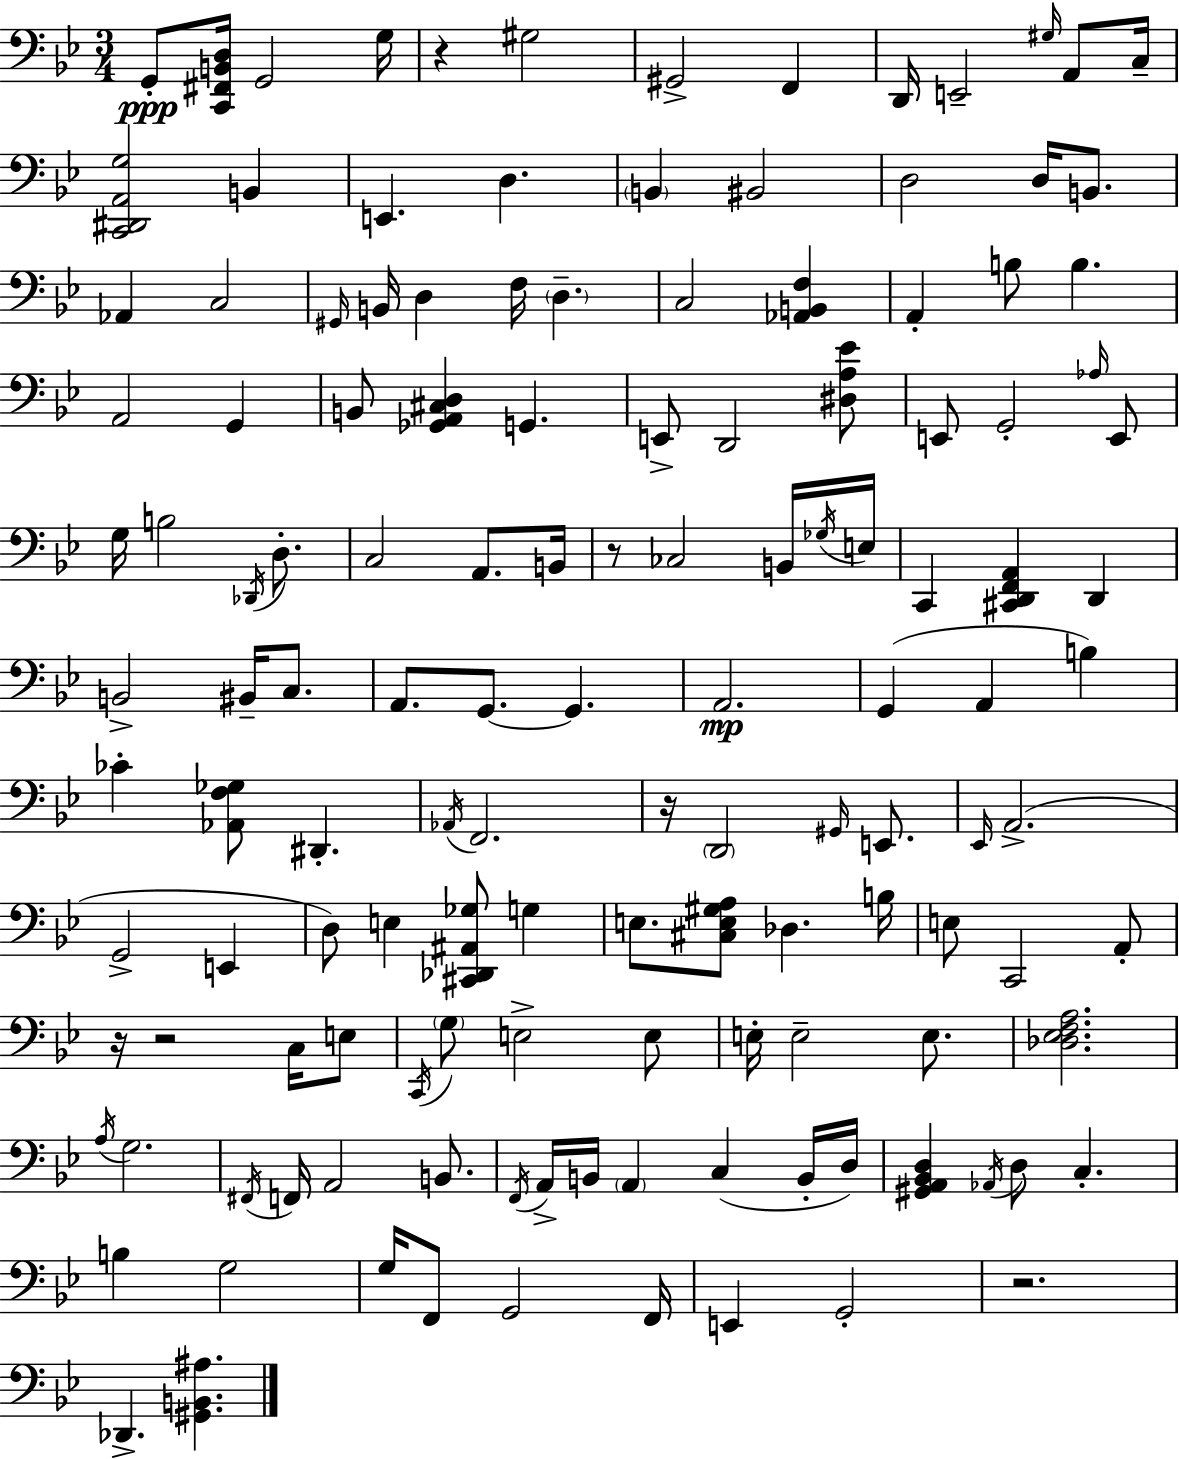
G2/e [C2,F#2,B2,D3]/s G2/h G3/s R/q G#3/h G#2/h F2/q D2/s E2/h {G#3/s} A2/e C3/s [C2,D#2,A2,G3]/h B2/q E2/q. D3/q. B2/q B#2/h D3/h D3/s B2/e. Ab2/q C3/h {G#2/s} B2/s D3/q F3/s D3/q. C3/h [Ab2,B2,F3]/q A2/q B3/e B3/q. A2/h G2/q B2/e [Gb2,A2,C#3,D3]/q G2/q. E2/e D2/h [D#3,A3,Eb4]/e E2/e G2/h {Ab3/s} E2/e G3/s B3/h {Db2/s} D3/e. C3/h A2/e. B2/s R/e Cb3/h B2/s {Gb3/s} E3/s C2/q [C#2,D2,F2,A2]/q D2/q B2/h B#2/s C3/e. A2/e. G2/e. G2/q. A2/h. G2/q A2/q B3/q Cb4/q [Ab2,F3,Gb3]/e D#2/q. {Ab2/s} F2/h. R/s D2/h {G#2/s} E2/e. {Eb2/s} A2/h. G2/h E2/q D3/e E3/q [C#2,Db2,A#2,Gb3]/e G3/q E3/e. [C#3,E3,G#3,A3]/e Db3/q. B3/s E3/e C2/h A2/e R/s R/h C3/s E3/e {C2/s} G3/e E3/h E3/e E3/s E3/h E3/e. [Db3,Eb3,F3,A3]/h. {A3/s} G3/h. {F#2/s} F2/s A2/h B2/e. {F2/s} A2/s B2/s A2/q C3/q B2/s D3/s [G#2,A2,Bb2,D3]/q {Ab2/s} D3/e C3/q. B3/q G3/h G3/s F2/e G2/h F2/s E2/q G2/h R/h. Db2/q. [G#2,B2,A#3]/q.